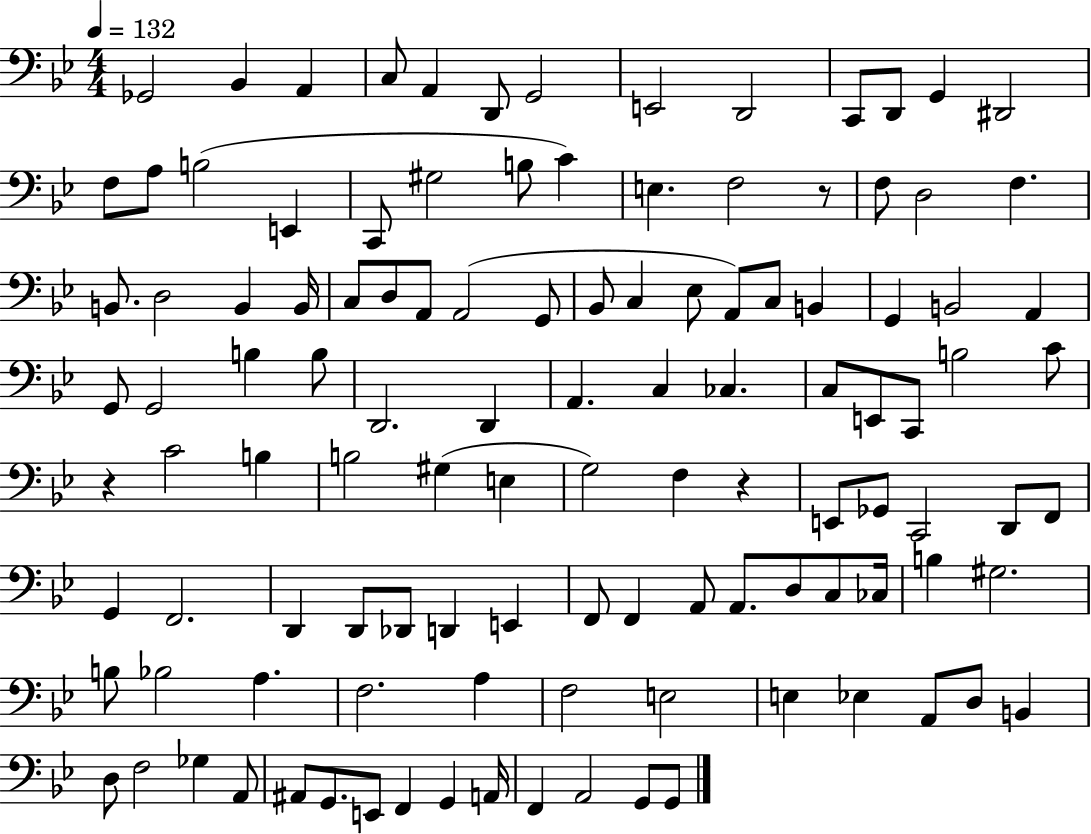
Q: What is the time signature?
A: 4/4